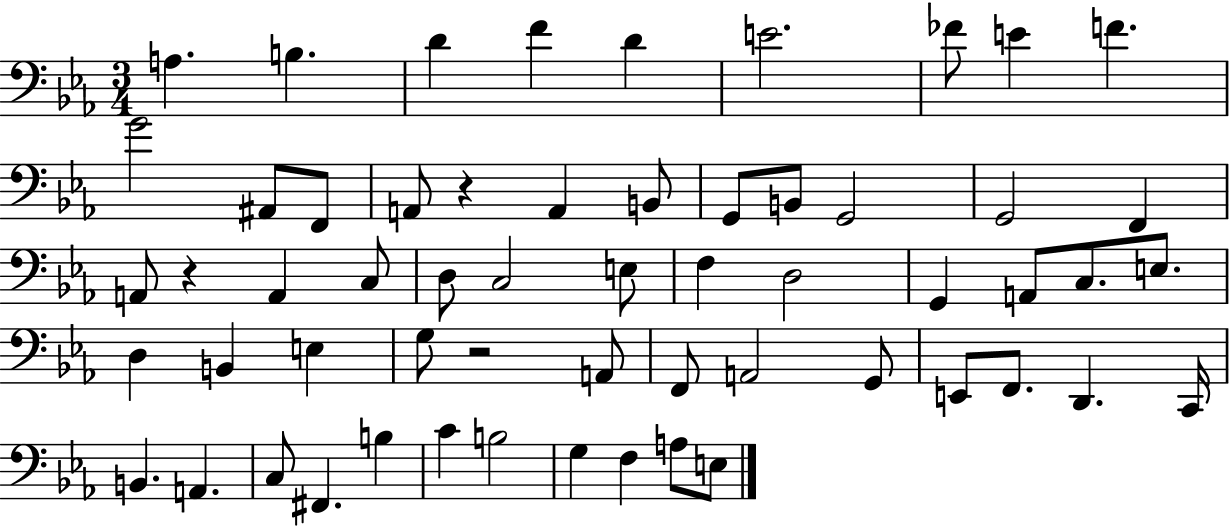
X:1
T:
M:3/4
L:1/8
K:Eb clef=bass
=A,3 =B,3 | D2 F2 D2 | =E6 | _F =E2 =F3 |
G4 ^A,, F,, | =A,, z2 =A,,2 =B,, | G,, =B,, G,,4 | G,,4 F,,2 |
=A,, z2 =A,,2 C, | D, C,4 =E, | F,2 D,4 | G,,2 =A,, C,3/2 =E,3/2 |
D,2 =B,,2 =E,2 | G, z4 =A,, | F,, =A,,4 G,, | =E,, F,,3/2 D,,3 C,,/2 |
=B,,3 =A,,3 | C, ^F,,3 =B,2 | C2 =B,4 | G,2 F,2 =A, =E, |]